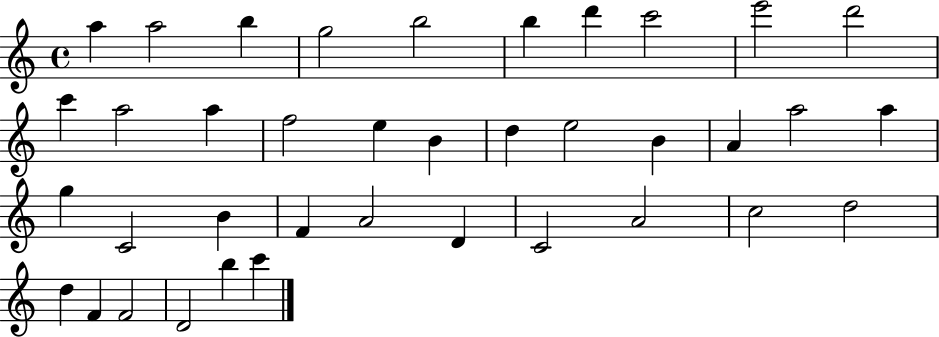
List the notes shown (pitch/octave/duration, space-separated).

A5/q A5/h B5/q G5/h B5/h B5/q D6/q C6/h E6/h D6/h C6/q A5/h A5/q F5/h E5/q B4/q D5/q E5/h B4/q A4/q A5/h A5/q G5/q C4/h B4/q F4/q A4/h D4/q C4/h A4/h C5/h D5/h D5/q F4/q F4/h D4/h B5/q C6/q